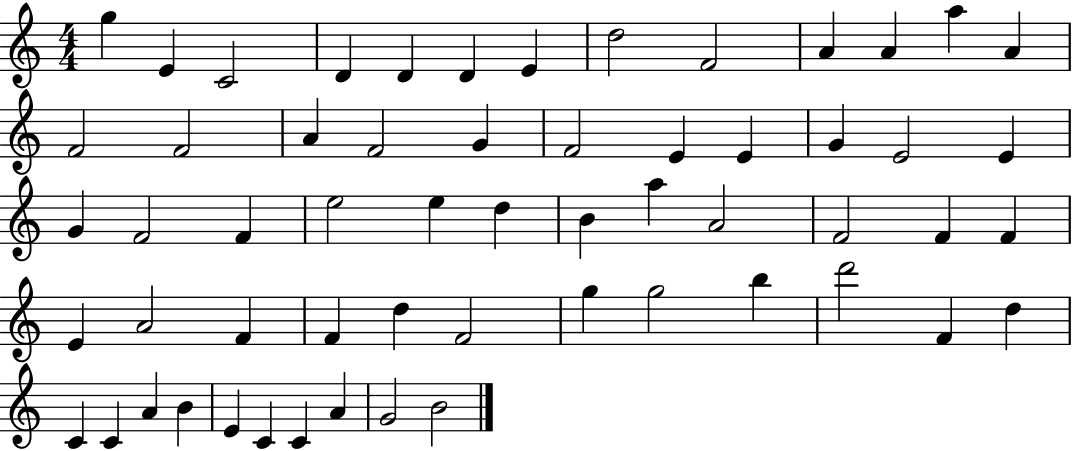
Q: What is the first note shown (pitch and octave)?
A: G5